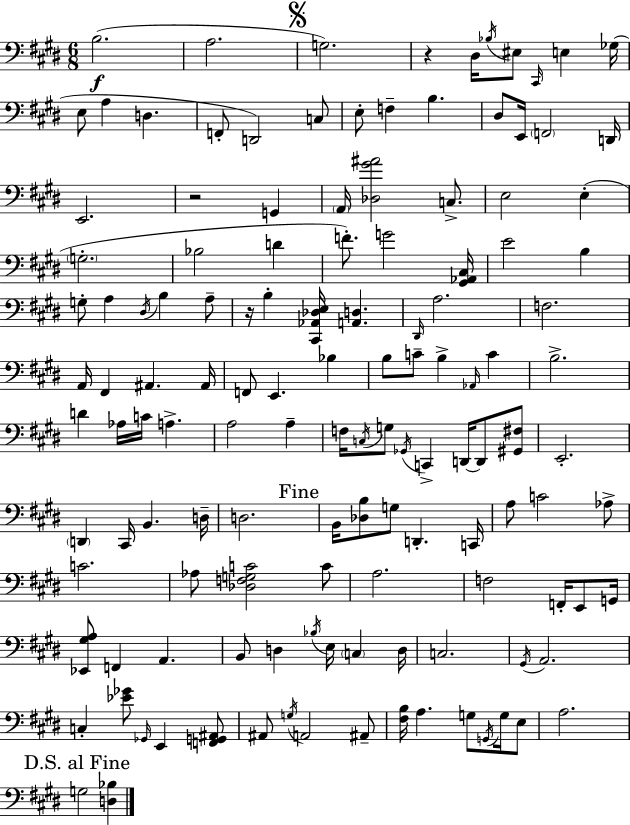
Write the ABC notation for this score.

X:1
T:
M:6/8
L:1/8
K:E clef=bass
(!f!B,6 | A,6 !segno!| =G,6) | z2 D,/2 {/_B,/2} ^E, {C,,/2} =E,2 (_G,/2 |
E, A,2 =D,3 | .=F,, =D,,4) =C, | .E, !tenuto!=F,2 B,3 | D, E,,/2 =F,,4 =D,,/2 |
E,,6 | z4 =G,,2 | A,,/2 [_D,G^A]4 !accent!=C,3/2 | E,4 (.E,2 |
.=G,6 | _B,4 =D2 | .=F3/2) =G4 [^G,,_A,,C,]/2 | E4 B,2 |
.=G, A,2 {/D,/2} B,2 !tenuto!A, | z/2 .B,2 [C,,_A,,_D,E,]/2 [=A,,=D,]3 | {D,,/2} A,6 | =F,6 |
A,,/2 F,,2 ^A,,3 ^A,,/2 | =F,, E,,3 _B,2 | B, !tenuto!=C !accent!B,2 {_A,,/2} =C2 | !accent!B,6 |
=D2 _A,/2 =C/2 !accent!=A,3 | A,4 !tenuto!A,2 | =F,/2 {/=C,/2} =G, {/_G,,/2} !accent!=C,,2 =D,,/2- =D,, [^G,,^F,] | .E,,6 |
=D,,2 C,,/2 B,,3 !tenuto!=D,/2 | =D,6 "^Fine"| B,,/2 [_D,B,] =G, .=D,,3 =C,,/2 | A, =C4 !accent!_A, |
=C6 | _A, [_D,=F,=G,=C]4 =C | A,6 | =F,4 .=F,,/2 E,, =G,,/2 |
[_E,,G,A,] =F,,2 A,,3 | B,, =D,2 {/_B,/2} E,/2 =C,2 =D,/2 | =C,6 | {/G,,/2} A,,6 |
.=C,2 [_E_G] {_G,,/2} =E,,2 [=F,,=G,,^A,,] | ^A,, {/=G,/2} =A,,4 !tenuto!^A,, | [F,B,]/2 A,3 =G, {/=G,,/2} =G,/2 E, | A,6 |
=G,4 [=D,_B,]2 "^D.S. al Fine"|]